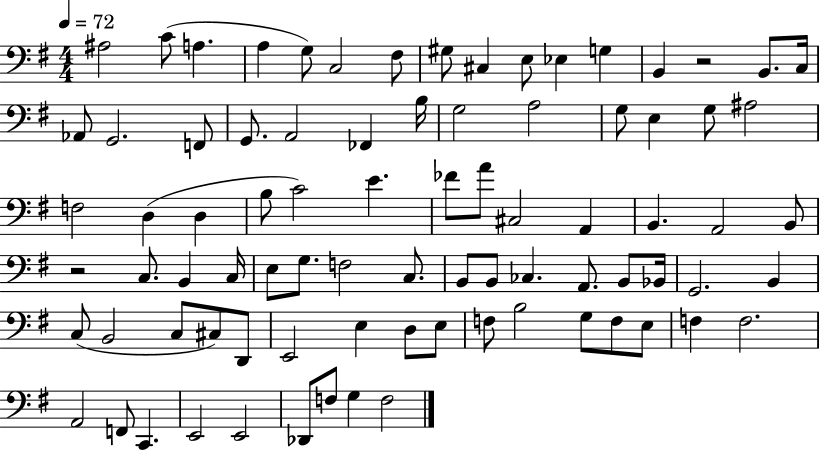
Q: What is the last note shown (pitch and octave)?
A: F3